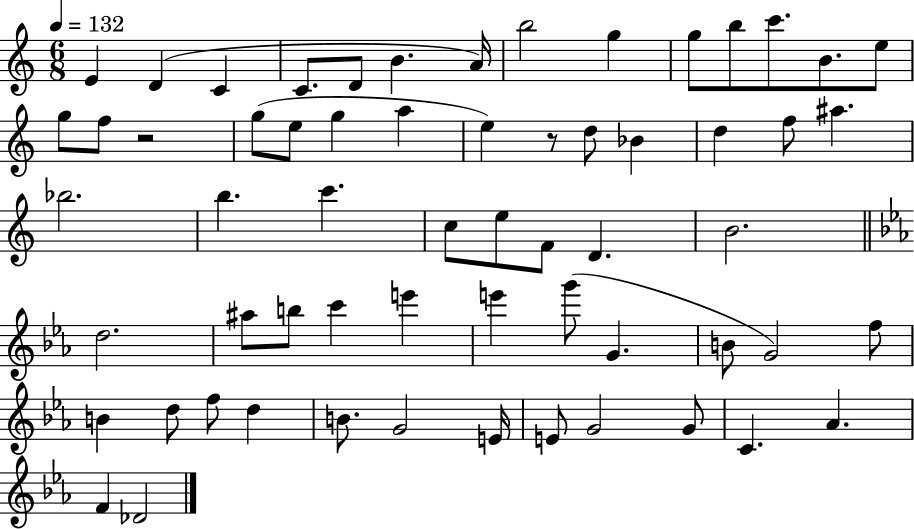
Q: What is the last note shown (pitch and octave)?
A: Db4